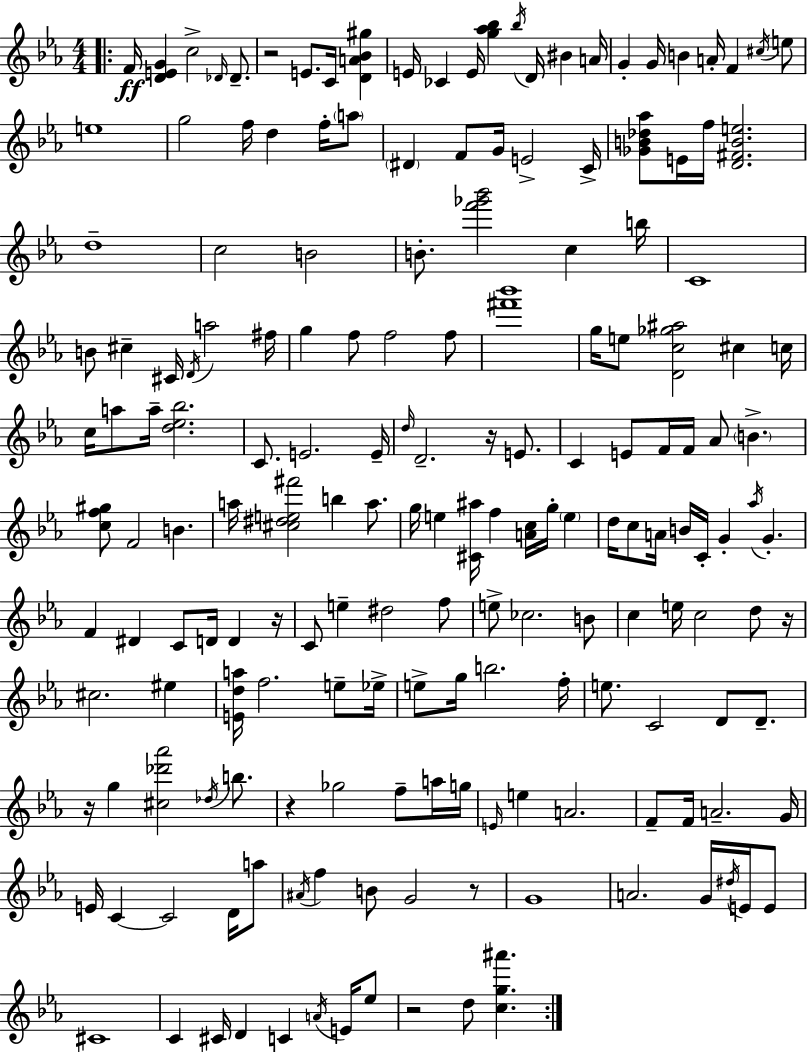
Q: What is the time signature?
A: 4/4